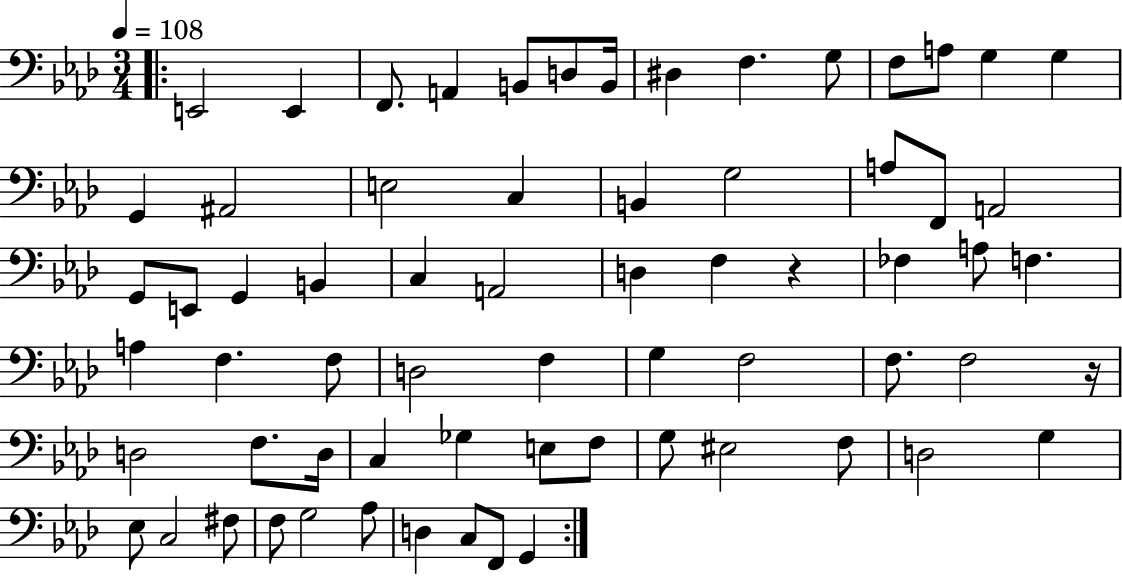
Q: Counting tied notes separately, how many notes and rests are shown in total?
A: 67